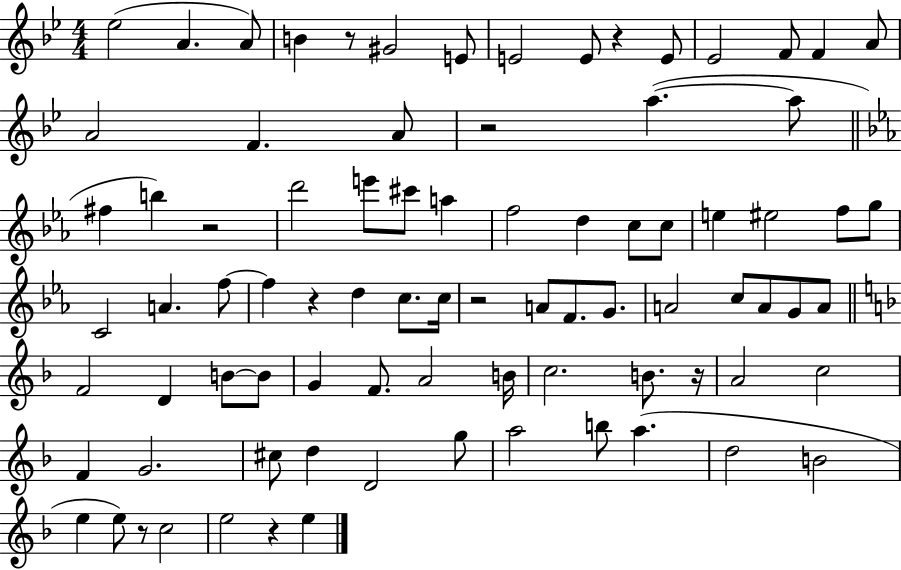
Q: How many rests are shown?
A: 9